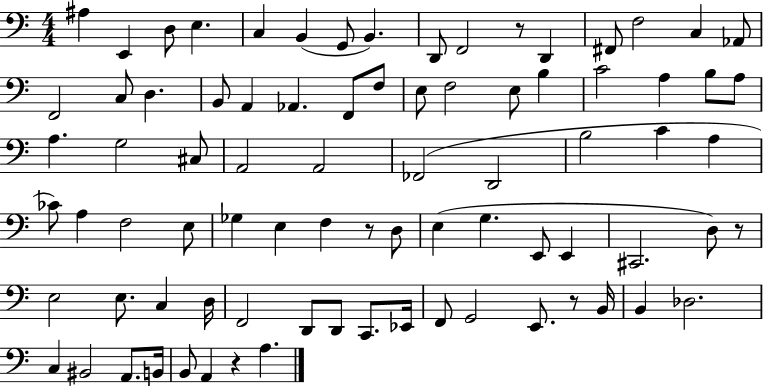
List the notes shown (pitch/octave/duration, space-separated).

A#3/q E2/q D3/e E3/q. C3/q B2/q G2/e B2/q. D2/e F2/h R/e D2/q F#2/e F3/h C3/q Ab2/e F2/h C3/e D3/q. B2/e A2/q Ab2/q. F2/e F3/e E3/e F3/h E3/e B3/q C4/h A3/q B3/e A3/e A3/q. G3/h C#3/e A2/h A2/h Fb2/h D2/h B3/h C4/q A3/q Cb4/e A3/q F3/h E3/e Gb3/q E3/q F3/q R/e D3/e E3/q G3/q. E2/e E2/q C#2/h. D3/e R/e E3/h E3/e. C3/q D3/s F2/h D2/e D2/e C2/e. Eb2/s F2/e G2/h E2/e. R/e B2/s B2/q Db3/h. C3/q B#2/h A2/e. B2/s B2/e A2/q R/q A3/q.